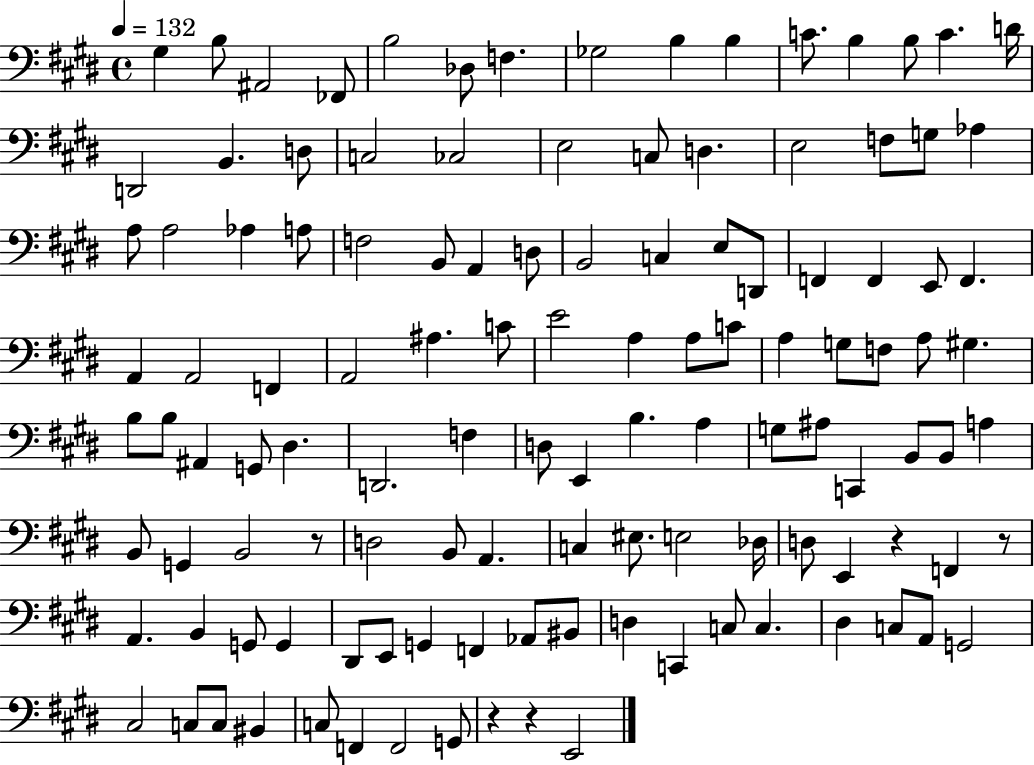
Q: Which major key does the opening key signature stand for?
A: E major